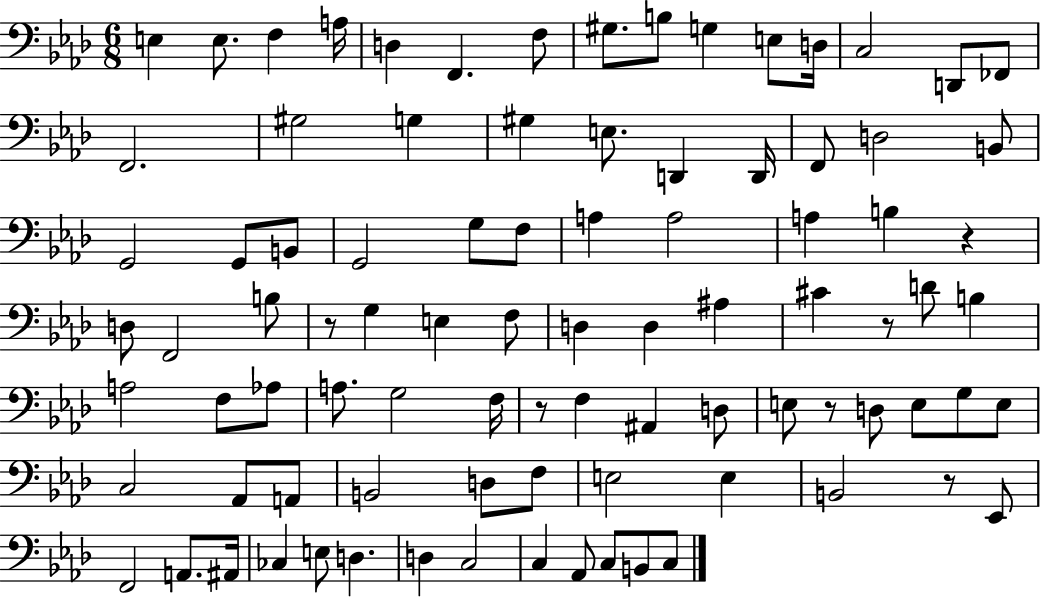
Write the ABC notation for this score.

X:1
T:
M:6/8
L:1/8
K:Ab clef=bass
=E,2 =E,3/2 F,2 =A,/2 | =D,2 F,,3 F, | ^G,3/2 =B, =G,2 =E, =D,/2 | C,4 =D,, _F,, |
F,,6 | ^G,4 =G,2 | ^G,2 =E,3/2 =D,,2 =D,,/2 | F,, =D,4 =B,, |
G,,4 G,, =B,, | G,,4 G, F, | =A,2 =A,4 | =A,2 =B,2 z2 |
=D, F,,4 =B, | z G,2 =E,2 F, | =D,2 =D,2 ^A,2 | ^C2 z =D =B,2 |
=A,4 F, _A, | =A,3/2 G,4 F,/2 | z F,2 ^A,,2 =D, | =E, z =D, =E, G, =E, |
C,4 A,, =A,, | =B,,4 =D, F, | =E,4 =E,2 | =B,,4 z E,, |
F,,4 =A,,3/2 ^A,,/2 | _C,2 =E, =D,3 | =D,2 C,4 | C,2 A,, C, =B,, C, |]